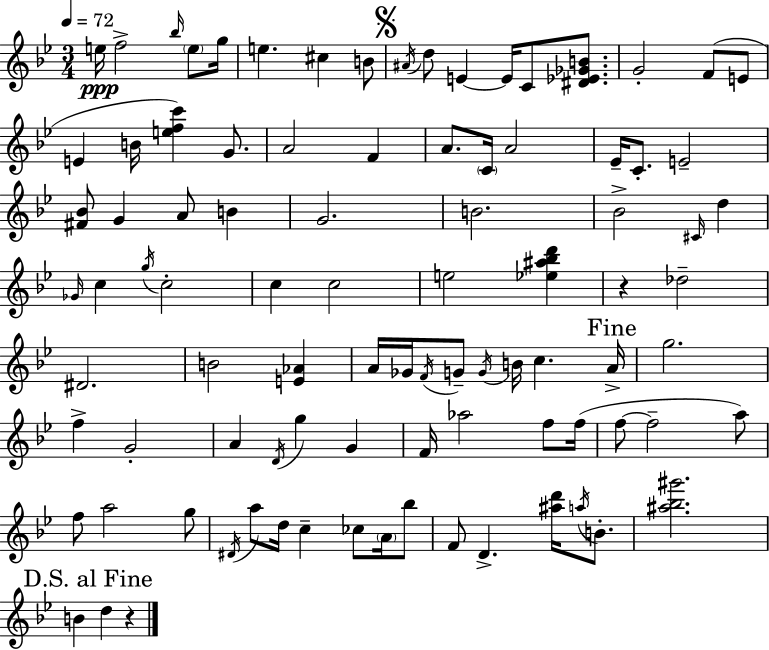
{
  \clef treble
  \numericTimeSignature
  \time 3/4
  \key bes \major
  \tempo 4 = 72
  e''16\ppp f''2-> \grace { bes''16 } \parenthesize e''8 g''16 | e''4. cis''4 b'8 | \mark \markup { \musicglyph "scripts.segno" } \acciaccatura { ais'16 } d''8 e'4~ e'16 c'8 <dis' ees' ges' b'>8. | g'2-. f'8( e'8 | \break e'4 b'16 <e'' f'' c'''>4) g'8. | a'2 f'4 | a'8. \parenthesize c'16 a'2 | ees'16-- c'8.-. e'2-- | \break <fis' bes'>8 g'4 a'8 b'4 | g'2. | b'2. | bes'2-> \grace { cis'16 } d''4 | \break \grace { ges'16 } c''4 \acciaccatura { g''16 } c''2-. | c''4 c''2 | e''2 <ees'' ais'' bes'' d'''>4 | r4 des''2-- | \break dis'2. | b'2 <e' aes'>4 | a'16 ges'16 \acciaccatura { f'16 } g'8-- \acciaccatura { g'16 } b'16 c''4. a'16-> | \once \override Score.RehearsalMark.break-visibility = #begin-of-line-invisible \once \override Score.RehearsalMark.self-alignment-X = #RIGHT \mark "Fine" g''2. | \break f''4-> g'2-. | a'4 \acciaccatura { d'16 } g''4 g'4 | f'16 aes''2 f''8 f''16( | f''8~ f''2-- a''8) | \break f''8 a''2 g''8 | \acciaccatura { dis'16 } a''8 d''16 c''4-- ces''8 \parenthesize a'16 bes''8 | f'8 d'4.-> <ais'' d'''>16 \acciaccatura { a''16 } b'8.-. | <ais'' bes'' gis'''>2. | \break b'4 d''4 r4 | \once \override Score.RehearsalMark.break-visibility = #begin-of-line-invisible \once \override Score.RehearsalMark.self-alignment-X = #RIGHT \mark "D.S. al Fine" \bar "|."
}